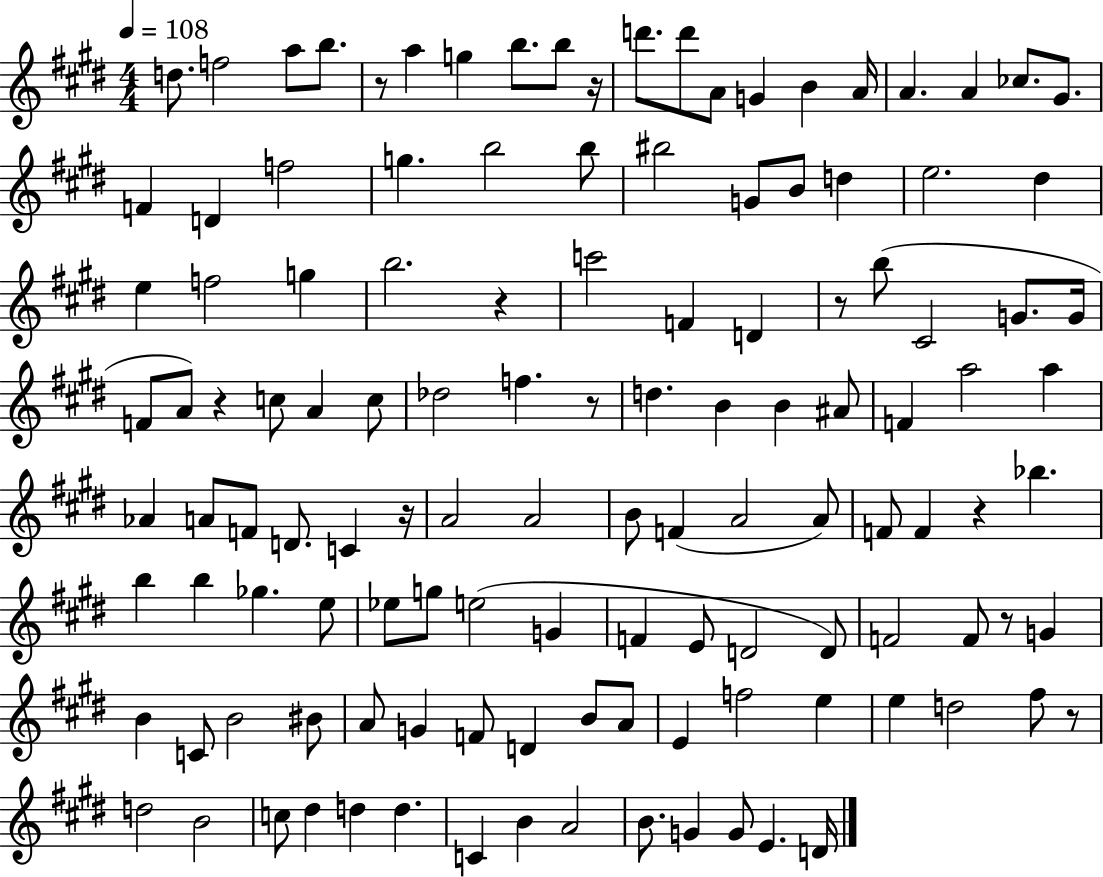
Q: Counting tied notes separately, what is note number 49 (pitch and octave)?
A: D5